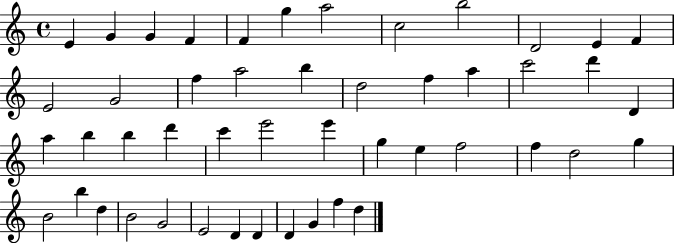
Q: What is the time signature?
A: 4/4